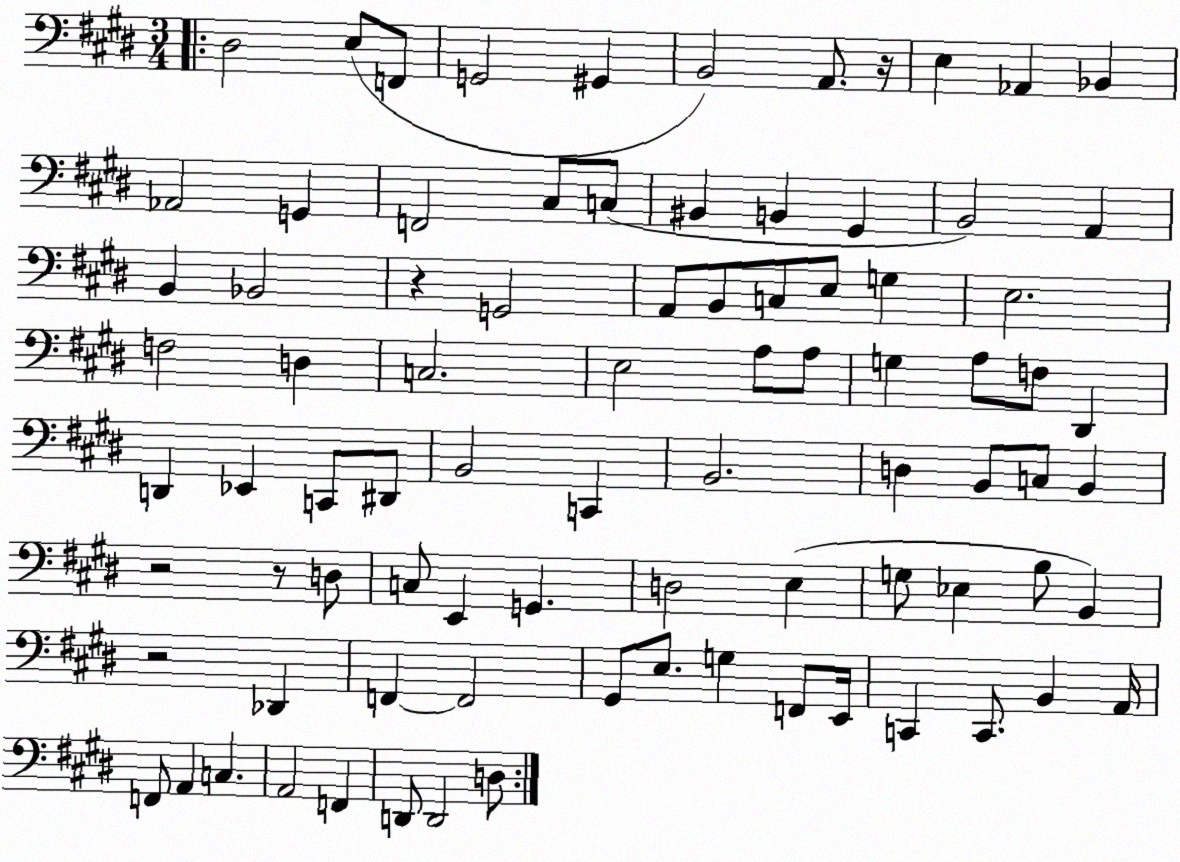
X:1
T:
M:3/4
L:1/8
K:E clef=bass
|: D,4 (E, =F,, | =G,,4 ^G,,2 | B,,4) A,,3/2 z/2 | E,2 _A,,2 _B,,2 |
_A,,4 =G,,2 | =F,,4 C, (=C, | ^B,,2 =B,,2 G,,2 | B,,4) A,,2 |
B,,2 _B,,4 | z2 =G,,4 | A,, B,, =C, E, =G,2 | E,6 |
=F,4 =D,2 | =C,6 | E,4 A, A, | =G,2 A, =F, D,,2 |
=D,,2 _E,,2 =C,, ^D,, | B,,4 =C,,2 | B,,6 | =D,2 B,, =C, B,,2 |
z4 z =D, | =C, E,,2 =G,,3 | =D,4 (E,2 | =G, _E,2 B, B,,2) |
z4 _D,,2 | =F,,2- =F,,4 | G,, E,3/2 =G,2 =F,, E,,/2 | =C,,2 =C,,3/2 B,,2 A,,/2 |
=F,, A,,2 =C,3 | A,,4 =F,,2 | =D,, =D,,4 =D, :|